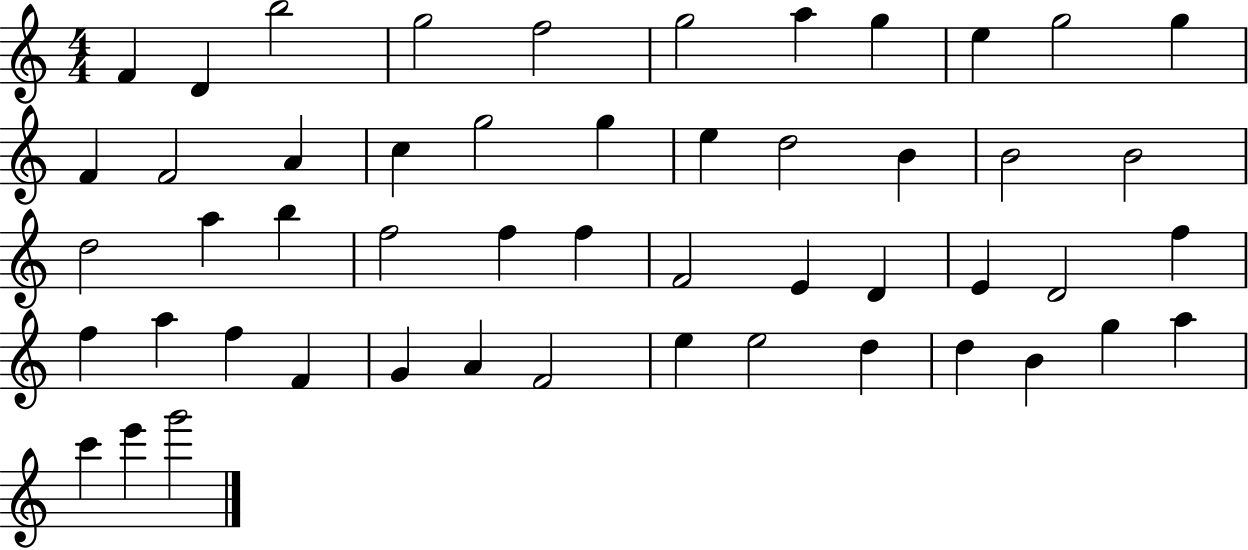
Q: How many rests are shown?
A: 0